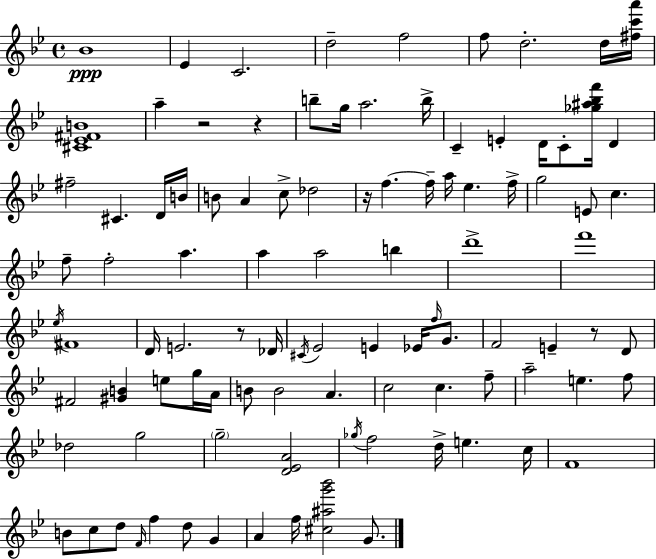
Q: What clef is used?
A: treble